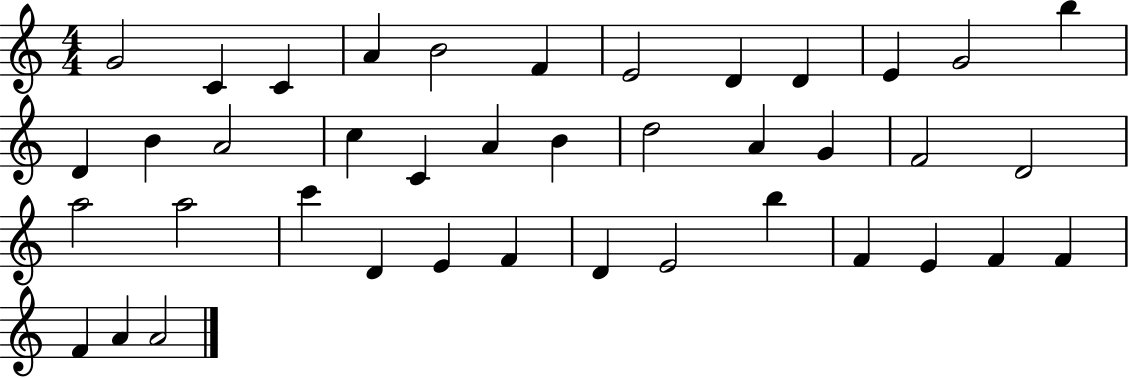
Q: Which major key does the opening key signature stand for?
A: C major